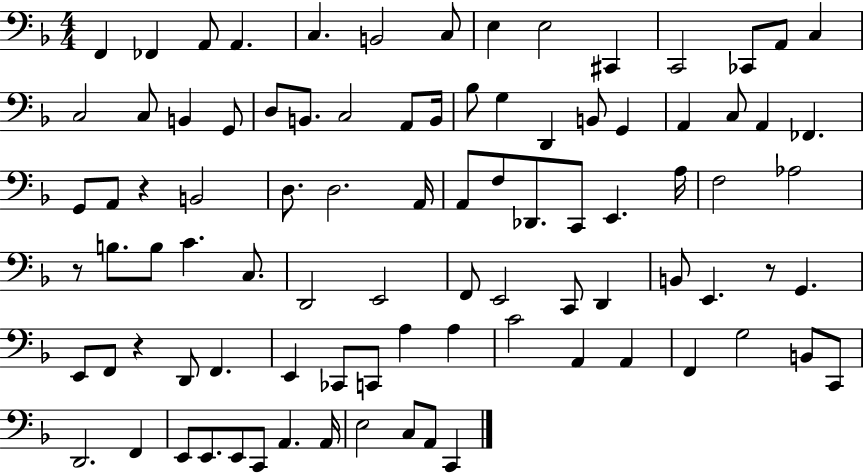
X:1
T:
M:4/4
L:1/8
K:F clef=bass
F,,2 _F,,2 A,, A,,3 | C,3 =B,,4 C, | E,2 E,4 ^C,,2 | C,,4 _C,, A,, =C,2 |
C,4 C, =B,,2 G,, | D, =B,,3/2 C,4 A,, =B,,/2 | B, G,2 D,,2 =B,, G,,2 | A,,2 C, A,,2 _F,,3 |
G,, A,, z2 =B,,4 | D,3/2 D,6 A,,/2 | A,, F, _D,,3/2 C,, E,,3 A,/2 | F,4 _A,4 |
z =B,3/2 =B, C3 C,3/2 | D,,4 E,,4 | F,, E,,4 C,, D,,2 | =B,, E,,3 z G,,3 |
E,, F,, z2 D,, F,,3 | E,,2 _C,, =C,, A,2 A,2 | C4 A,,2 A,,2 | F,,2 G,4 =B,, C,, |
D,,6 F,,2 | E,, E,,3/2 E,, C,, A,,3 A,,/2 | E,4 C, A,, C,,2 |]